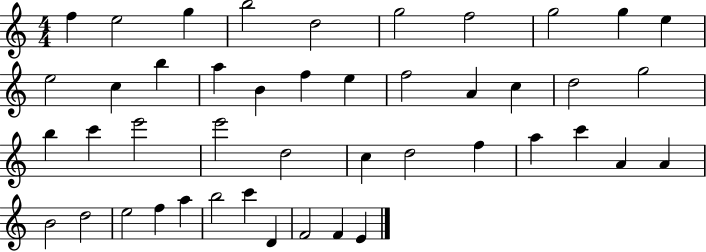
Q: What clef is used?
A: treble